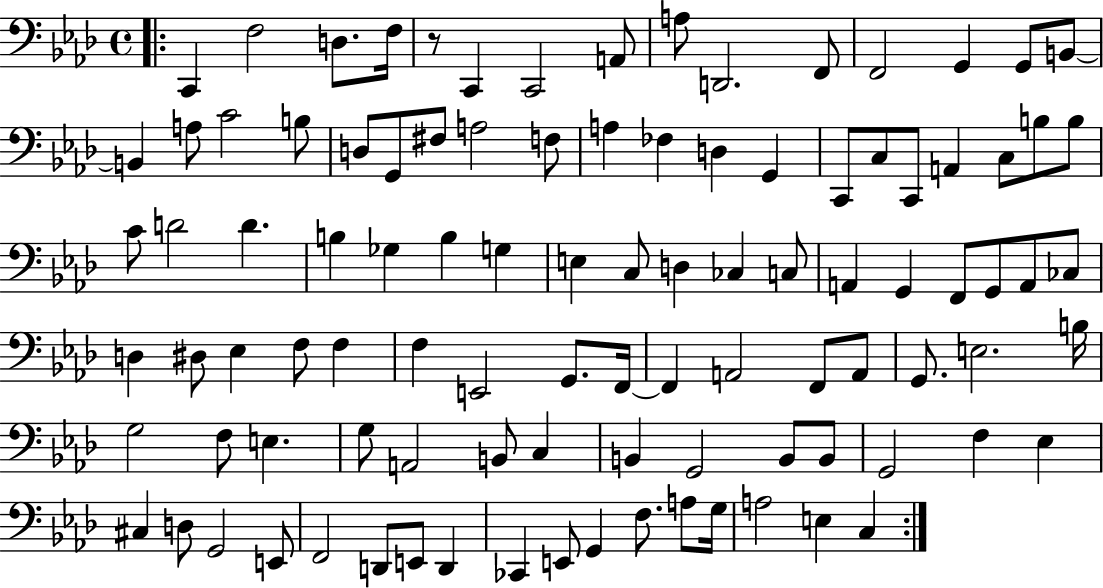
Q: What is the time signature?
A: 4/4